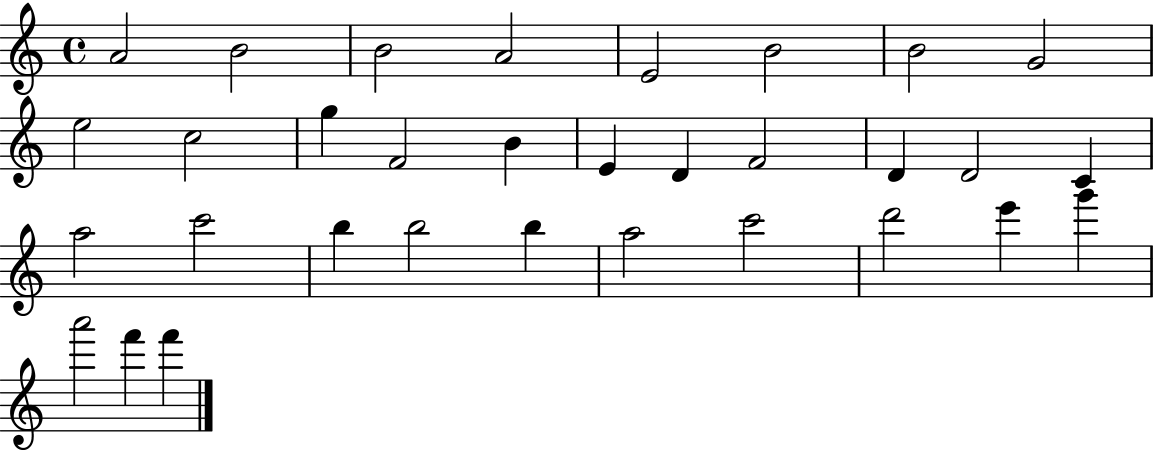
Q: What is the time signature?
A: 4/4